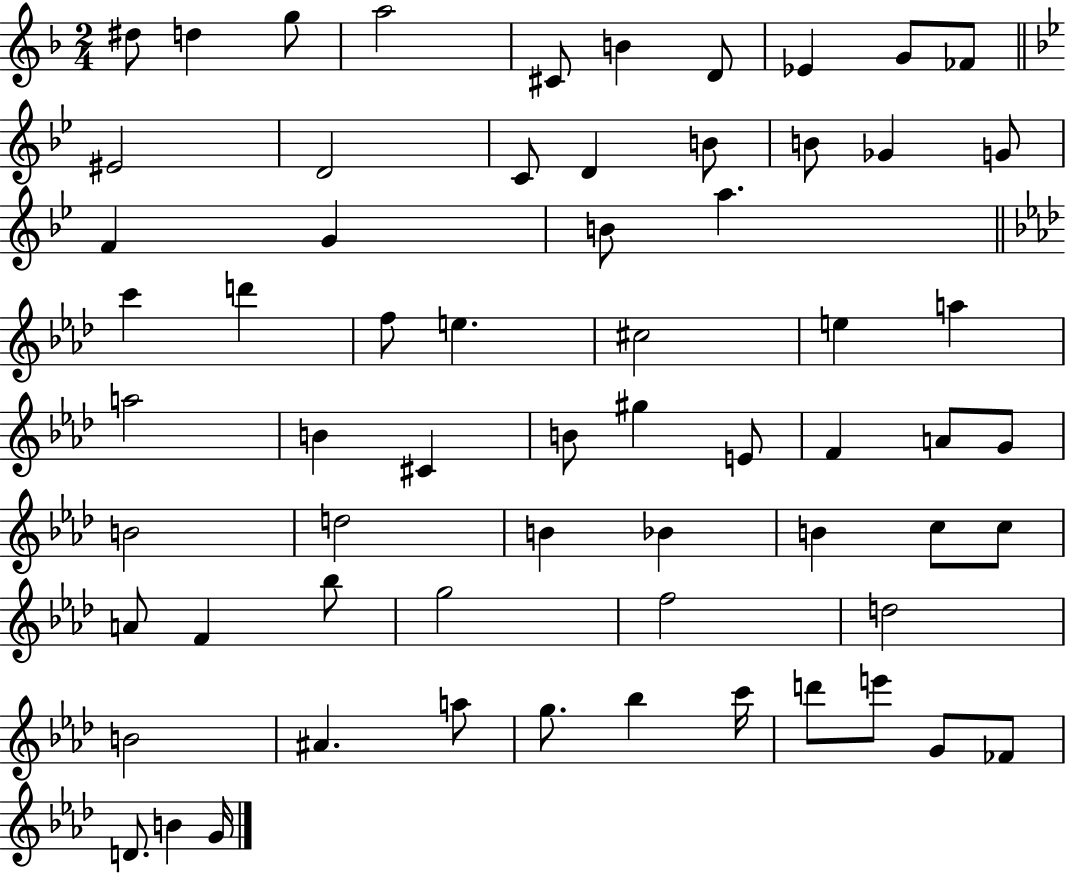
{
  \clef treble
  \numericTimeSignature
  \time 2/4
  \key f \major
  dis''8 d''4 g''8 | a''2 | cis'8 b'4 d'8 | ees'4 g'8 fes'8 | \break \bar "||" \break \key g \minor eis'2 | d'2 | c'8 d'4 b'8 | b'8 ges'4 g'8 | \break f'4 g'4 | b'8 a''4. | \bar "||" \break \key aes \major c'''4 d'''4 | f''8 e''4. | cis''2 | e''4 a''4 | \break a''2 | b'4 cis'4 | b'8 gis''4 e'8 | f'4 a'8 g'8 | \break b'2 | d''2 | b'4 bes'4 | b'4 c''8 c''8 | \break a'8 f'4 bes''8 | g''2 | f''2 | d''2 | \break b'2 | ais'4. a''8 | g''8. bes''4 c'''16 | d'''8 e'''8 g'8 fes'8 | \break d'8. b'4 g'16 | \bar "|."
}